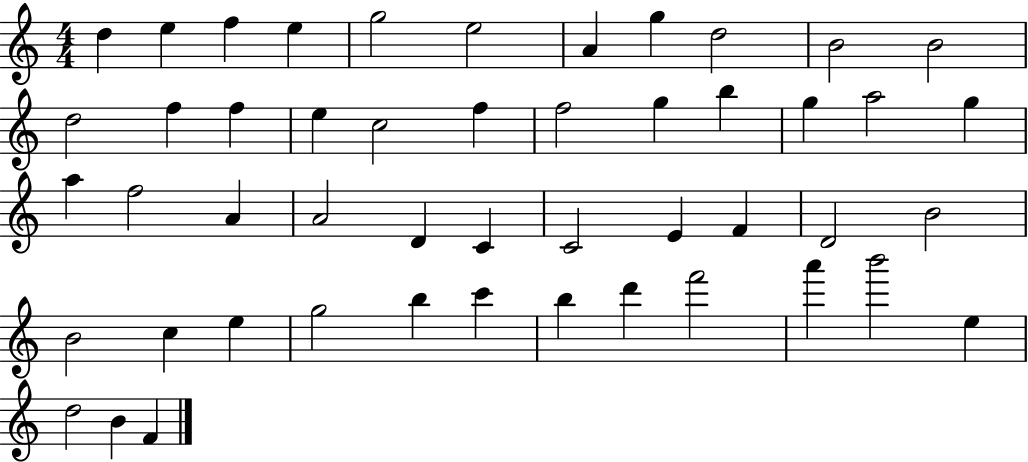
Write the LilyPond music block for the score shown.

{
  \clef treble
  \numericTimeSignature
  \time 4/4
  \key c \major
  d''4 e''4 f''4 e''4 | g''2 e''2 | a'4 g''4 d''2 | b'2 b'2 | \break d''2 f''4 f''4 | e''4 c''2 f''4 | f''2 g''4 b''4 | g''4 a''2 g''4 | \break a''4 f''2 a'4 | a'2 d'4 c'4 | c'2 e'4 f'4 | d'2 b'2 | \break b'2 c''4 e''4 | g''2 b''4 c'''4 | b''4 d'''4 f'''2 | a'''4 b'''2 e''4 | \break d''2 b'4 f'4 | \bar "|."
}